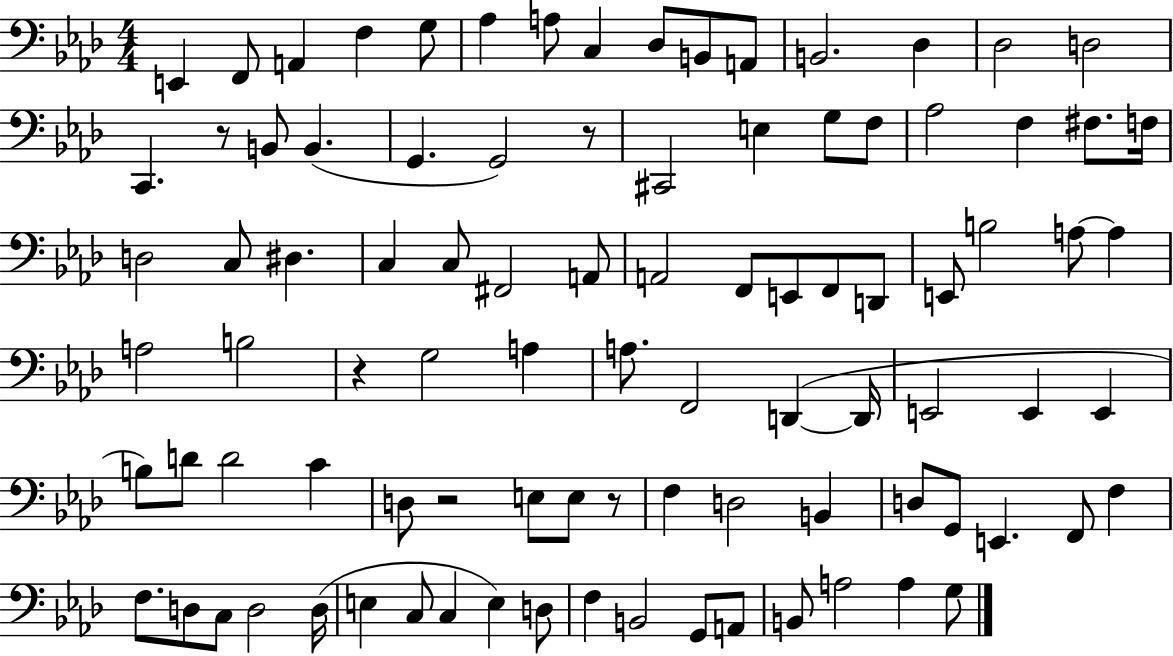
E2/q F2/e A2/q F3/q G3/e Ab3/q A3/e C3/q Db3/e B2/e A2/e B2/h. Db3/q Db3/h D3/h C2/q. R/e B2/e B2/q. G2/q. G2/h R/e C#2/h E3/q G3/e F3/e Ab3/h F3/q F#3/e. F3/s D3/h C3/e D#3/q. C3/q C3/e F#2/h A2/e A2/h F2/e E2/e F2/e D2/e E2/e B3/h A3/e A3/q A3/h B3/h R/q G3/h A3/q A3/e. F2/h D2/q D2/s E2/h E2/q E2/q B3/e D4/e D4/h C4/q D3/e R/h E3/e E3/e R/e F3/q D3/h B2/q D3/e G2/e E2/q. F2/e F3/q F3/e. D3/e C3/e D3/h D3/s E3/q C3/e C3/q E3/q D3/e F3/q B2/h G2/e A2/e B2/e A3/h A3/q G3/e